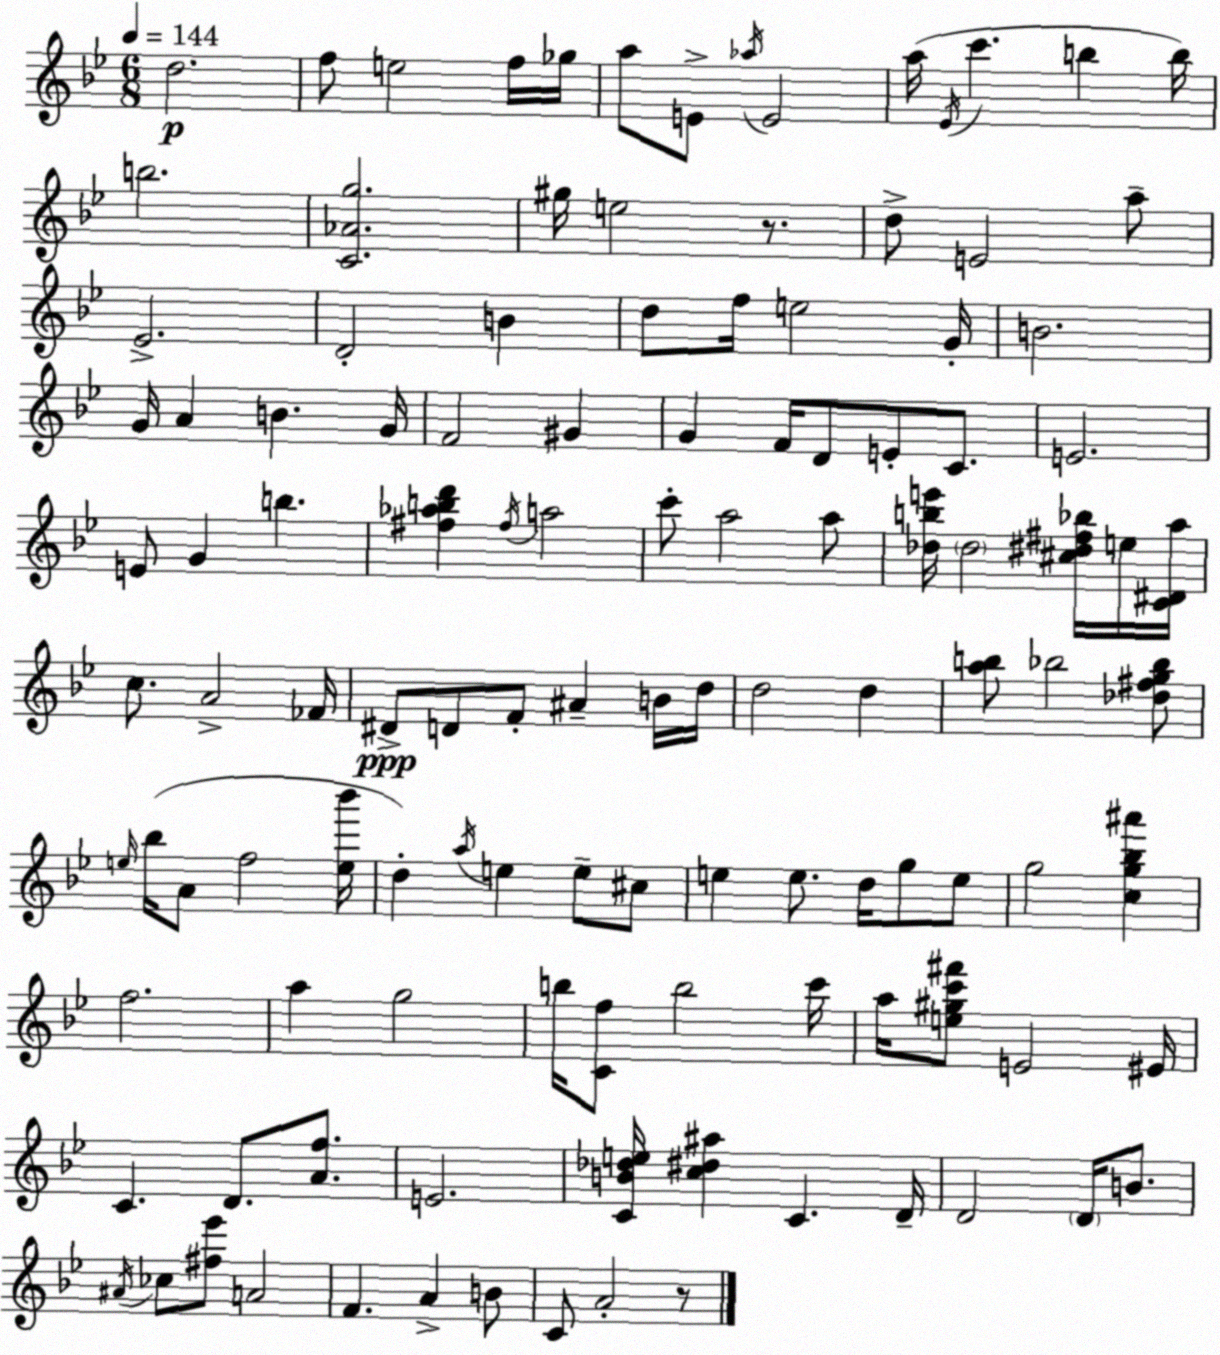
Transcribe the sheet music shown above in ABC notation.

X:1
T:
M:6/8
L:1/8
Q:1/4=144
K:Bb
!p!d6 | f =e4 f/2 _g/2 | a !accent!=E {/_a/2} =E4 | (a/2 {/E/2} c'3 =b2 =b/2) |
=b6 | [C_Ag]6 | ^g/2 =e4 z3/2 | !accent!d =E4 !tenuto!a |
!accent!E6 | .D4 =B2 | d f/2 =e4 .G/2 | =B6 |
G/2 A2 =B3 G/2 | F4 ^G2 | G2 F/2 D .=E C3/2 | =E6 |
=E G2 =b3 | [^f_a=bd']2 {/^f/2} =a4 | .c' a4 a | [_d=b=e']/2 _d4 [^c^d^f_b]/2 =e/2 [=C^Da]/2 |
c3/2 !accent!A4 _F/2 | !ppp!!accent!^D =D .F !tenuto!^A2 =B/2 =d/2 | d4 d2 | [a=b] _b4 [_d^fg_b] |
{=e/2} (b/2 A f4 [=eb']/2 | .d2) {/a/2} =e2 !tenuto!=e ^c | =e2 =e3/2 d/2 g =e | g4 [cgb^a']2 |
f6 | a2 g4 | =b/2 [Cf] =b4 c'/2 | a/2 [=e^gc'^f'] =E4 ^E/2 |
C3 D3/2 [Af]3/2 | =E6 | [C=B_d=e]/2 [c^d^a]2 C3 !tenuto!=D/2 | D4 D/2 =B3/2 |
{/^A/2} _c [^fe'] =A4 | F3 !accent!A2 =B | C .A4 z |]